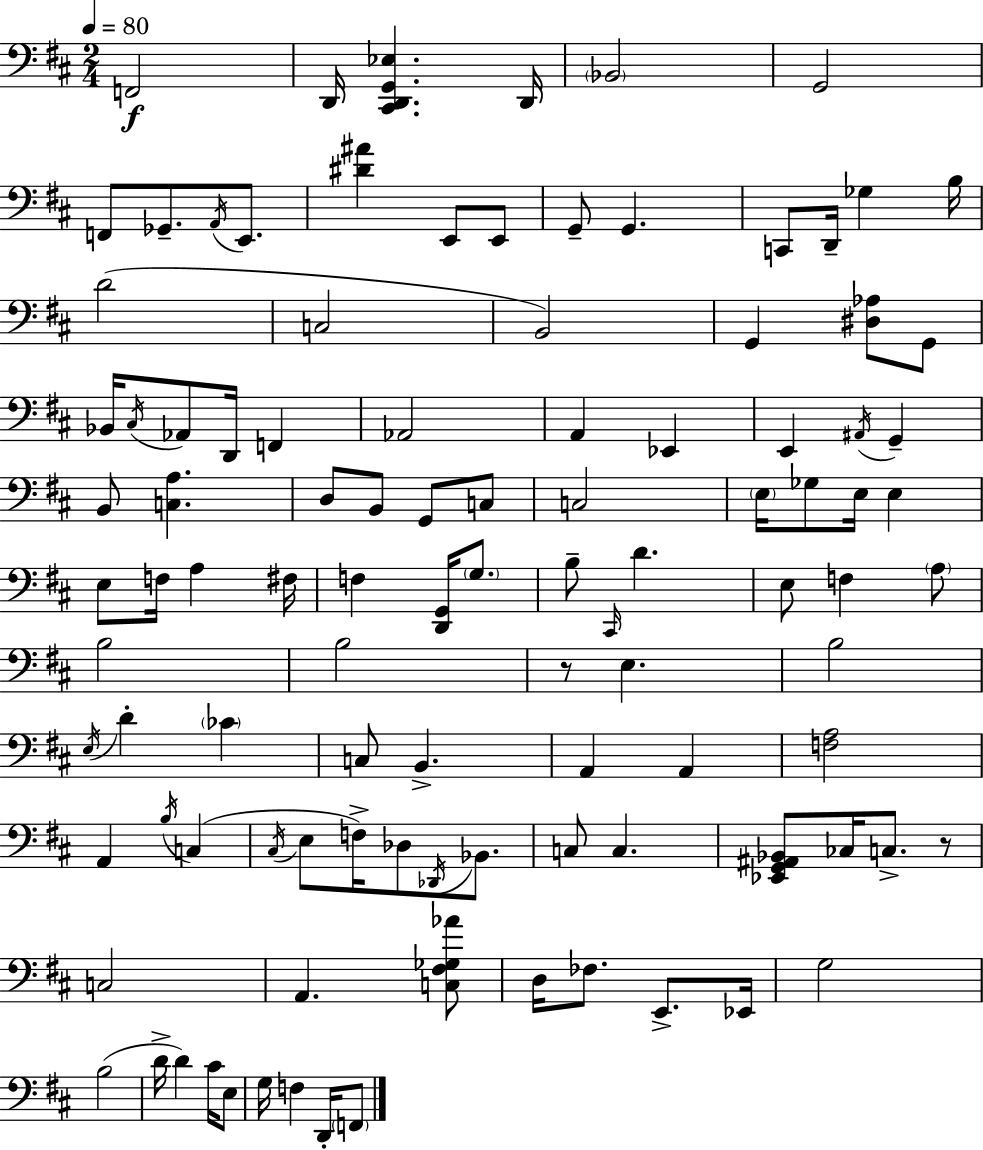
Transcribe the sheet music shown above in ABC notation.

X:1
T:
M:2/4
L:1/8
Q:1/4=80
K:D clef=bass
!f!=F,,4 | D,,/2 [C,,D,,G,,_E,]3 D,,/2 | _B,,4 | G,,4 |
=F,, !tenuto!_G,,3/2 {/A,,/2} E,,3/2 | [^D^A]2 E,, E,, | !tenuto!G,, G,,3 | =C,, !tenuto!D,,/2 _G,2 B,/2 |
(D4 | =C,4 | B,,4) | G,,2 [^D,_A,] G,, |
_B,,/2 {/C,/2} _A,, D,,/2 =F,,2 | _A,,4 | A,,2 _E,,2 | E,,2 {/^A,,/2} !tenuto!G,,2 |
B,, [=C,A,]3 | D, B,, G,, =C, | =C,4 | E,/2 _G, E,/2 E,2 |
E, =F,/2 A,2 ^F,/2 | =F,2 [D,,G,,]/2 G,3/2 | !tenuto!B, {C,,/2} D3 | E, =F,2 A, |
B,4 | B,4 | z E,3 | B,4 |
{/E,/2} .D2 _C2 | =C, !accent!B,,3 | A,,2 A,,2 | [=F,A,]4 |
A,,2 {/B,/2} (=C,2 | {/C,/2} E, !accent!=F,/2) _D, {/_D,,/2} _B,,3/2 | =C, =C,3 | [_E,,G,,^A,,_B,,] _C,/2 !accent!=C,3/2 z |
=C,4 | A,,3 [=C,F,_G,_A] | D,/2 _F,3/2 !accent!E,,3/2 _E,,/2 | G,4 |
(B,4 | !accent!D/2 D2) C/2 E, | G,/2 =F,2 .D,,/2 =F,, |]